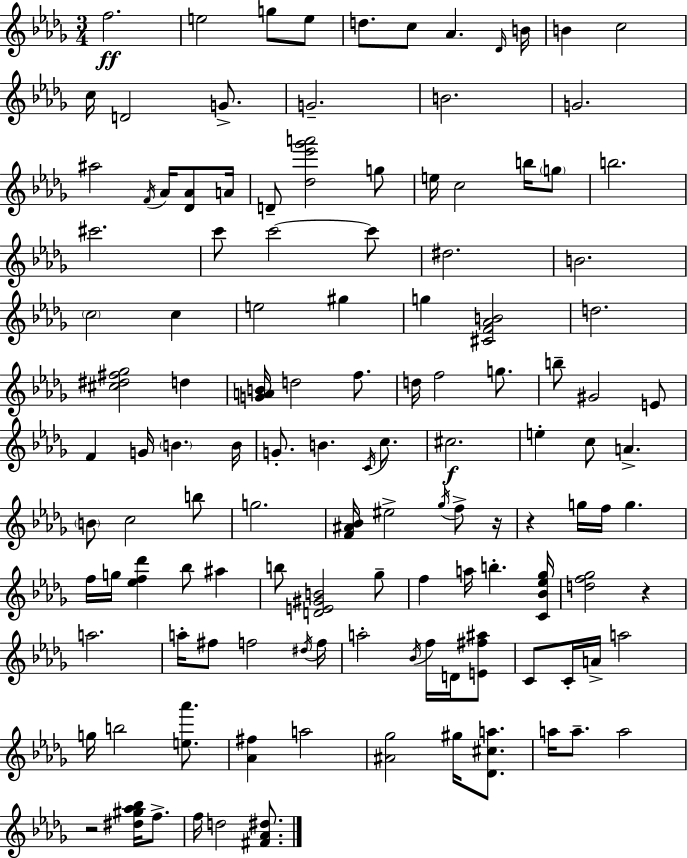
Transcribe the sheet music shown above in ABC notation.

X:1
T:
M:3/4
L:1/8
K:Bbm
!ff!f6 | =e4 =g =e | =d3/2 c A3 {_D/2} =B/2 | =B2 c4 |
c/2 =D4 !accent!=G3/2 | !tenuto!=G6 | =B6 | =G6 |
^a4 {/F/2} _A/2 [D_A] =A/2 | !tenuto!=D [_de'g'=a']4 =g | =e/2 c4 =b/2 =g | =b6 |
^c'6 | c' c'4- c' | ^d6 | =B6 |
c4 c2 | =e4 ^g2 | =g2 [^CFA=B]4 | =d6 |
[^c^d^fg]4 =d2 | [=G=A=B]/2 =d4 f3/2 | =d/2 f4 =g3/2 | !tenuto!=b ^G4 =E |
F2 =G/2 =B3 =B/2 | .=G3/2 =B3 {/C/2} c3/2 | !f!^c6 | .=e2 c !accent!=A3 |
=B c4 =b | =g6 | [F^AB]/2 !accent!^e4 {/g/2} !accent!f z/2 | z2 =g/2 f/2 =g3 |
f/2 =g/2 [efd']2 b ^a2 | =b [=D=E^G=B]4 !tenuto!_g | f2 =a/2 .=b3 [C_Beg]/2 | [=dfg]4 z2 |
=a6 | .=a/2 ^f =f4 {/^d/2} =f/2 | .=a4 {/B/2} f/2 =D/2 [=E^f^a] | C .C/2 !accent!=A/2 =a4 |
=g/2 =b4 [=ea']3/2 | [A^f]2 =a4 | [^Ag]4 ^g/2 [D^c=a]3/2 | =a/2 !tenuto!=a3/2 =a4 |
z4 [^d^gab]/2 !accent!f3/2 | f/2 =d4 [^FA^d]3/2 |]